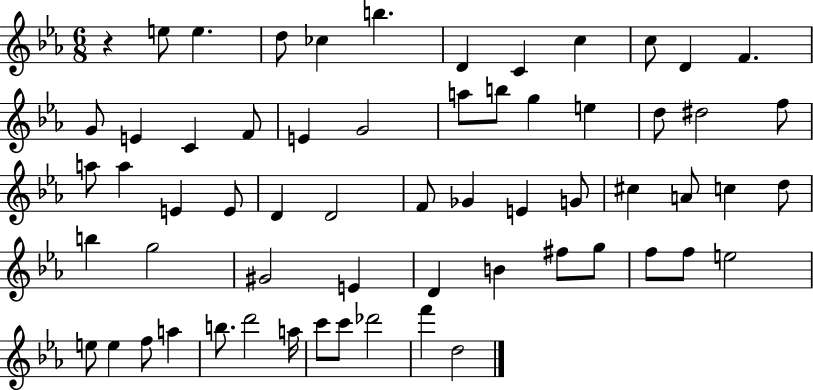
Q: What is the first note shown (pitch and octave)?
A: E5